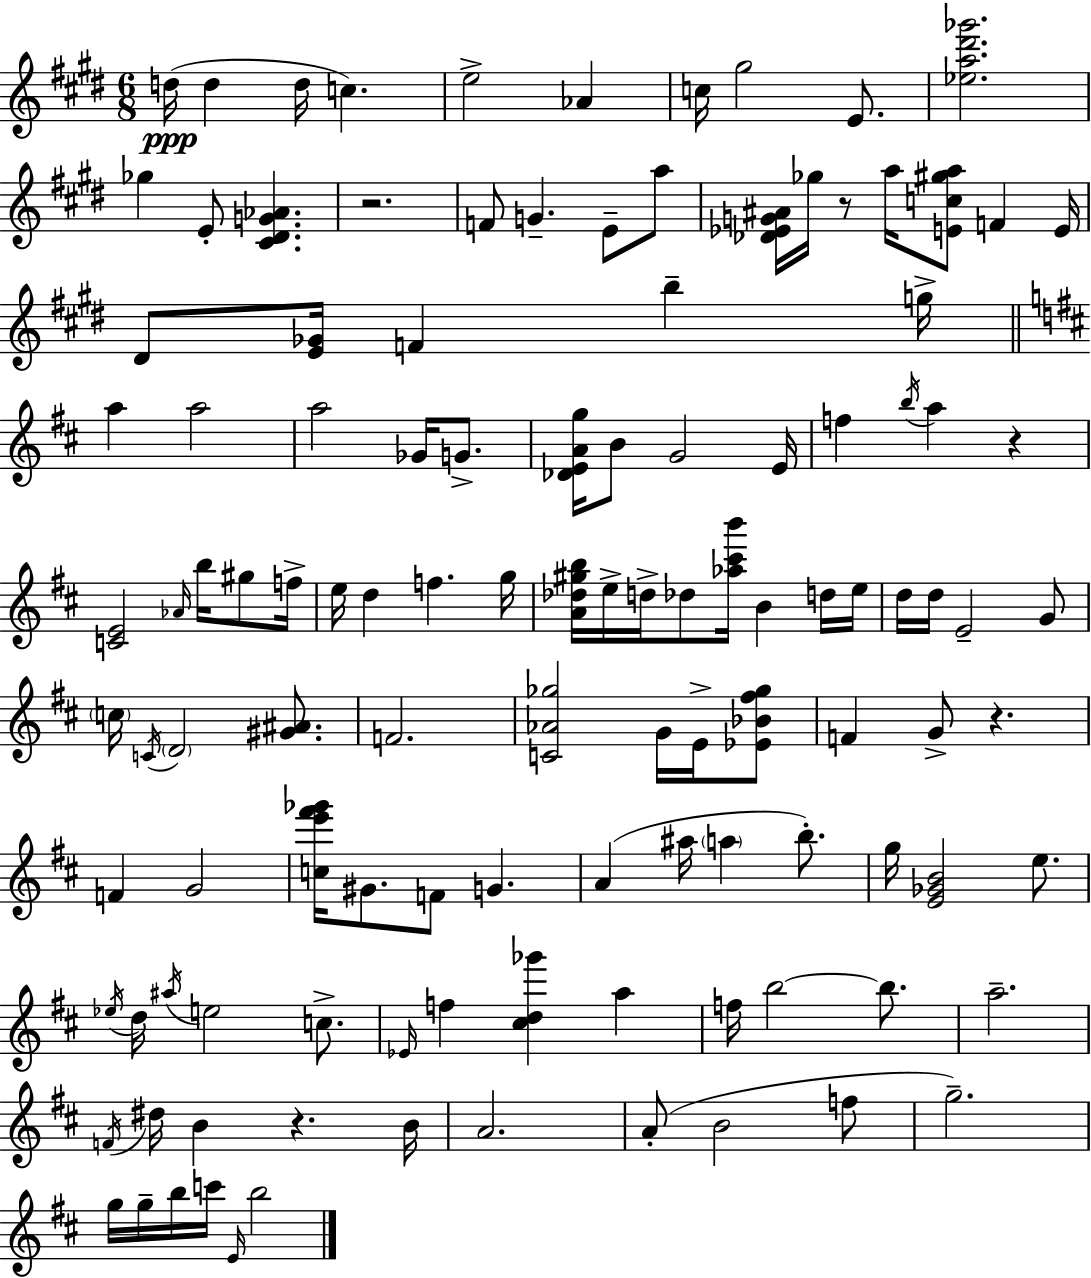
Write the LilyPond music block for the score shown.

{
  \clef treble
  \numericTimeSignature
  \time 6/8
  \key e \major
  d''16(\ppp d''4 d''16 c''4.) | e''2-> aes'4 | c''16 gis''2 e'8. | <ees'' a'' dis''' ges'''>2. | \break ges''4 e'8-. <cis' dis' g' aes'>4. | r2. | f'8 g'4.-- e'8-- a''8 | <des' ees' g' ais'>16 ges''16 r8 a''16 <e' c'' gis'' a''>8 f'4 e'16 | \break dis'8 <e' ges'>16 f'4 b''4-- g''16-> | \bar "||" \break \key b \minor a''4 a''2 | a''2 ges'16 g'8.-> | <des' e' a' g''>16 b'8 g'2 e'16 | f''4 \acciaccatura { b''16 } a''4 r4 | \break <c' e'>2 \grace { aes'16 } b''16 gis''8 f''16-> | e''16 d''4 f''4. g''16 | <a' des'' gis'' b''>16 e''16-> d''16-> des''8 <aes'' cis''' b'''>16 b'4 d''16 e''16 | d''16 d''16 e'2-- g'8 | \break \parenthesize c''16 \acciaccatura { c'16 } \parenthesize d'2 <gis' ais'>8. | f'2. | <c' aes' ges''>2 g'16 e'16-> <ees' bes' fis'' ges''>8 | f'4 g'8-> r4. | \break f'4 g'2 | <c'' e''' fis''' ges'''>16 gis'8. f'8 g'4. | a'4( ais''16 \parenthesize a''4 b''8.-.) | g''16 <e' ges' b'>2 e''8. | \break \acciaccatura { ees''16 } d''16 \acciaccatura { ais''16 } e''2 c''8.-> | \grace { ees'16 } f''4 <cis'' d'' ges'''>4 a''4 | f''16 b''2~ b''8. | a''2.-- | \break \acciaccatura { f'16 } dis''16 b'4 r4. b'16 | a'2. | a'8-.( b'2 f''8 | g''2.--) | \break g''16 g''16-- b''16 c'''16 \grace { e'16 } b''2 | \bar "|."
}